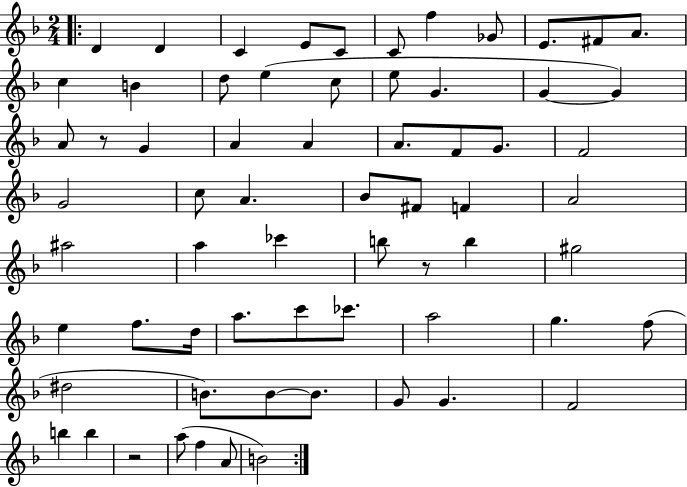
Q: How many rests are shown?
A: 3